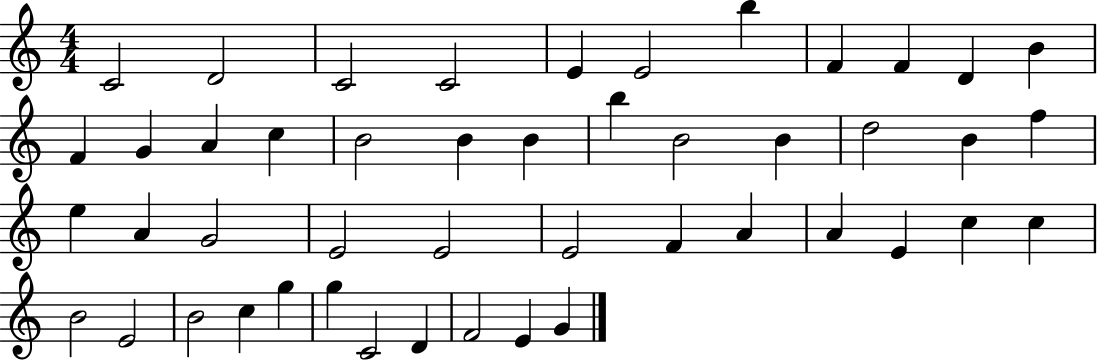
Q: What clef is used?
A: treble